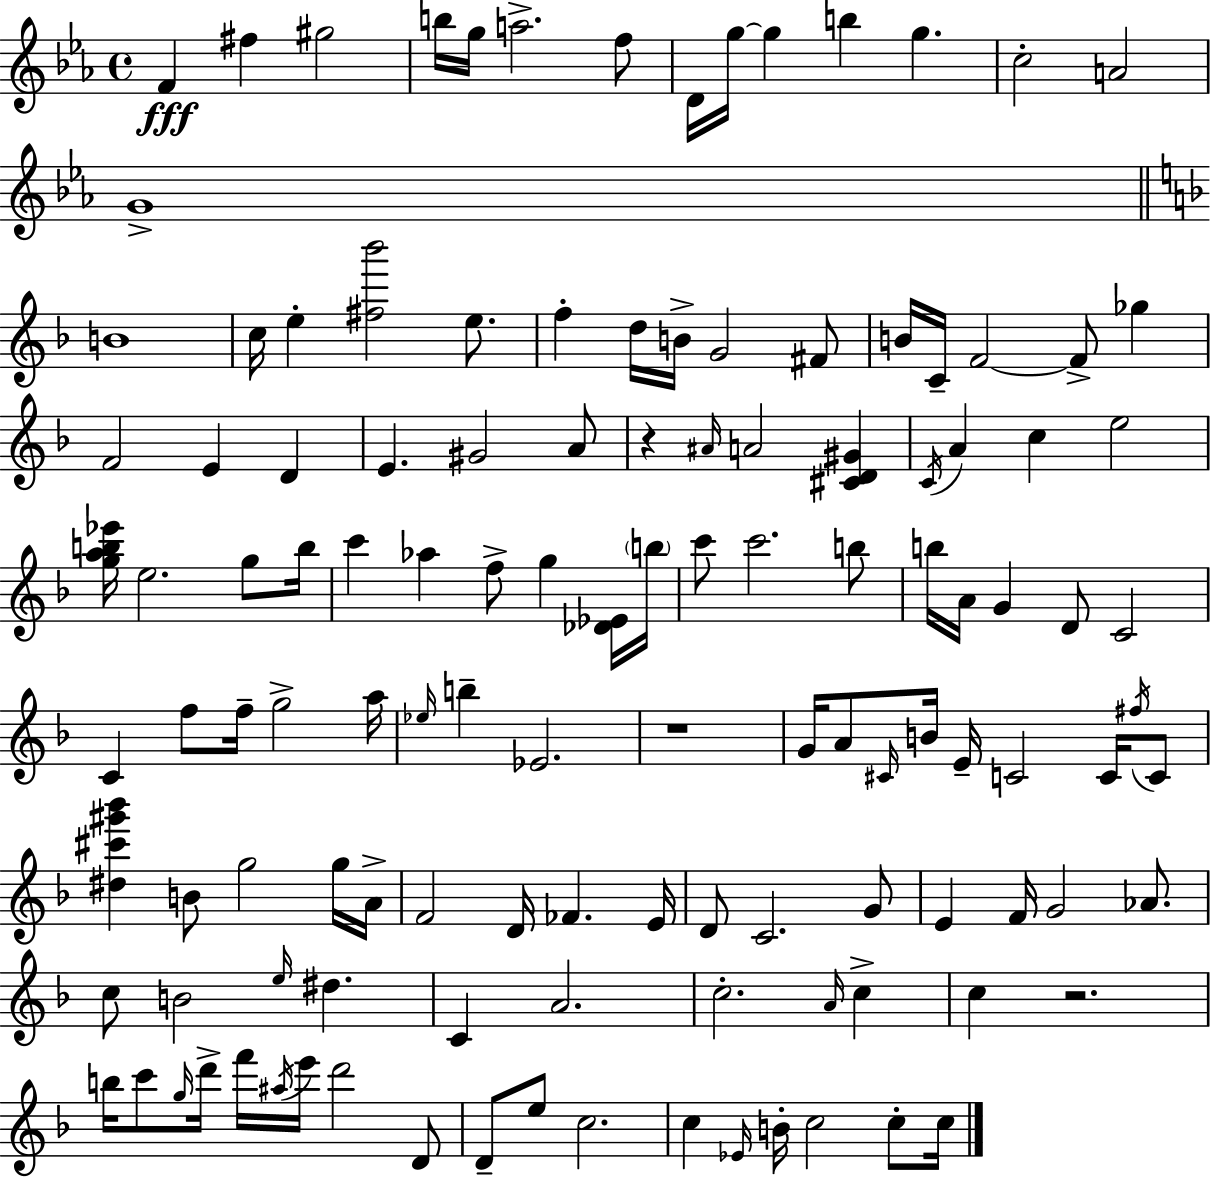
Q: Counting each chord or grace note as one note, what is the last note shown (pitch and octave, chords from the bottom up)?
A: C5